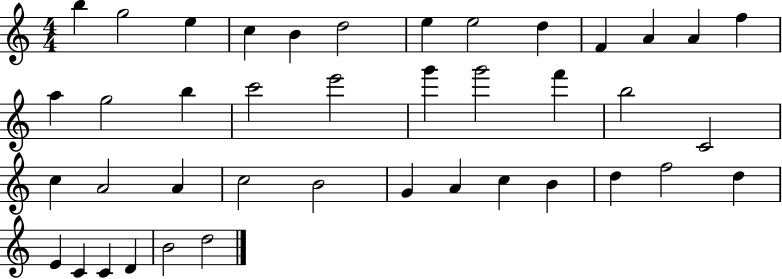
X:1
T:
M:4/4
L:1/8
K:C
b2 g4 e2 | c2 B2 d4 | e2 e4 d2 | F2 A2 A2 f2 |
a2 g4 b2 | c'4 e'4 | g'2 g'4 f'2 | b4 C4 |
c2 A4 A2 | c4 B4 | G2 A2 c2 B2 | d2 f4 d2 |
E2 C2 C2 D2 | B4 d4 |]